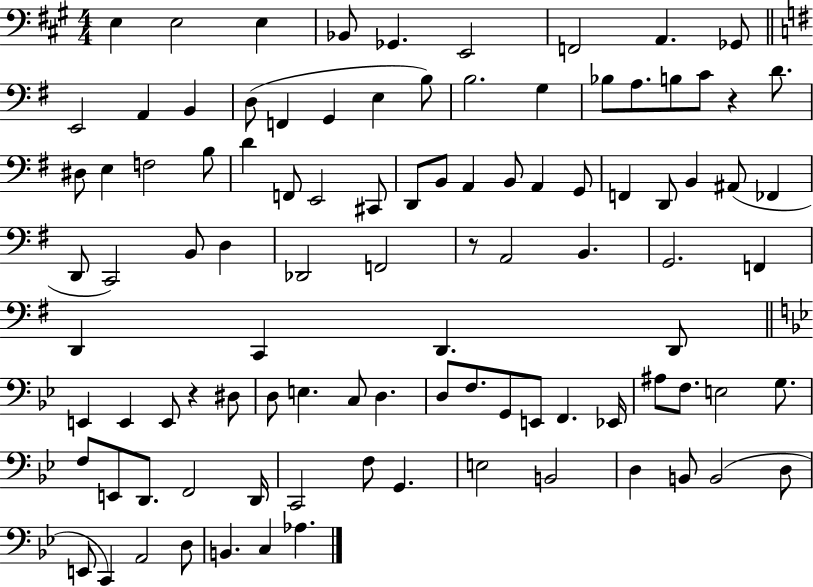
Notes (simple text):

E3/q E3/h E3/q Bb2/e Gb2/q. E2/h F2/h A2/q. Gb2/e E2/h A2/q B2/q D3/e F2/q G2/q E3/q B3/e B3/h. G3/q Bb3/e A3/e. B3/e C4/e R/q D4/e. D#3/e E3/q F3/h B3/e D4/q F2/e E2/h C#2/e D2/e B2/e A2/q B2/e A2/q G2/e F2/q D2/e B2/q A#2/e Fb2/q D2/e C2/h B2/e D3/q Db2/h F2/h R/e A2/h B2/q. G2/h. F2/q D2/q C2/q D2/q. D2/e E2/q E2/q E2/e R/q D#3/e D3/e E3/q. C3/e D3/q. D3/e F3/e. G2/e E2/e F2/q. Eb2/s A#3/e F3/e. E3/h G3/e. F3/e E2/e D2/e. F2/h D2/s C2/h F3/e G2/q. E3/h B2/h D3/q B2/e B2/h D3/e E2/e C2/q A2/h D3/e B2/q. C3/q Ab3/q.